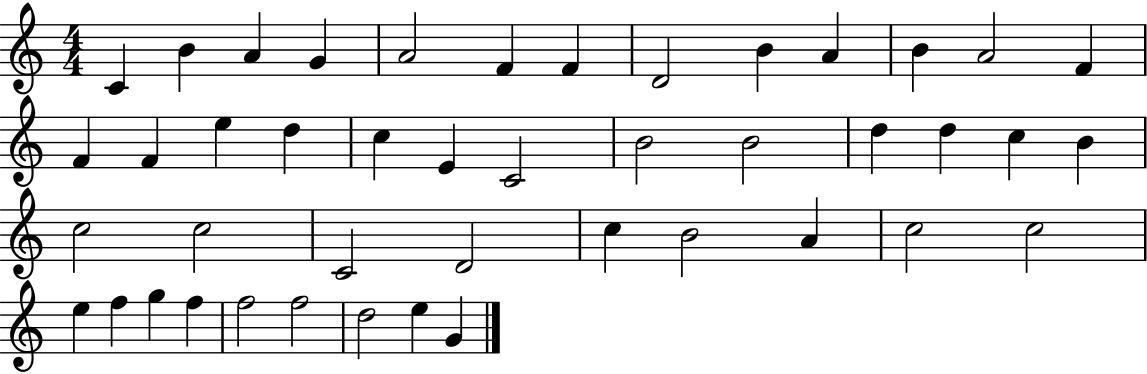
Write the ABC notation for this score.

X:1
T:
M:4/4
L:1/8
K:C
C2 B2 A2 G2 | A4 F2 F2 | D4 B2 A2 | B2 A4 F2 |
F2 F2 e2 d2 | c2 E2 C4 | B4 B4 | d2 d2 c2 B2 |
c4 c4 | C4 D4 | c2 B4 A2 | c4 c4 |
e2 f2 g2 f2 | f4 f4 | d4 e2 G2 |]